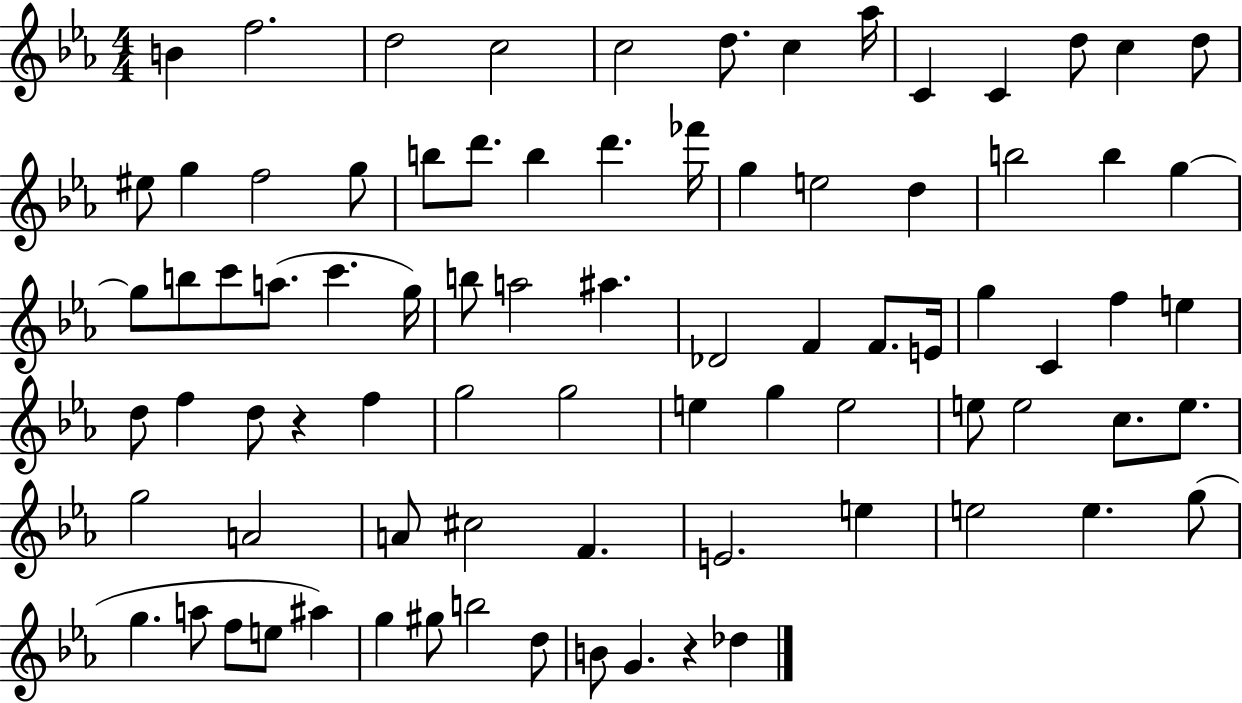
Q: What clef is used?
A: treble